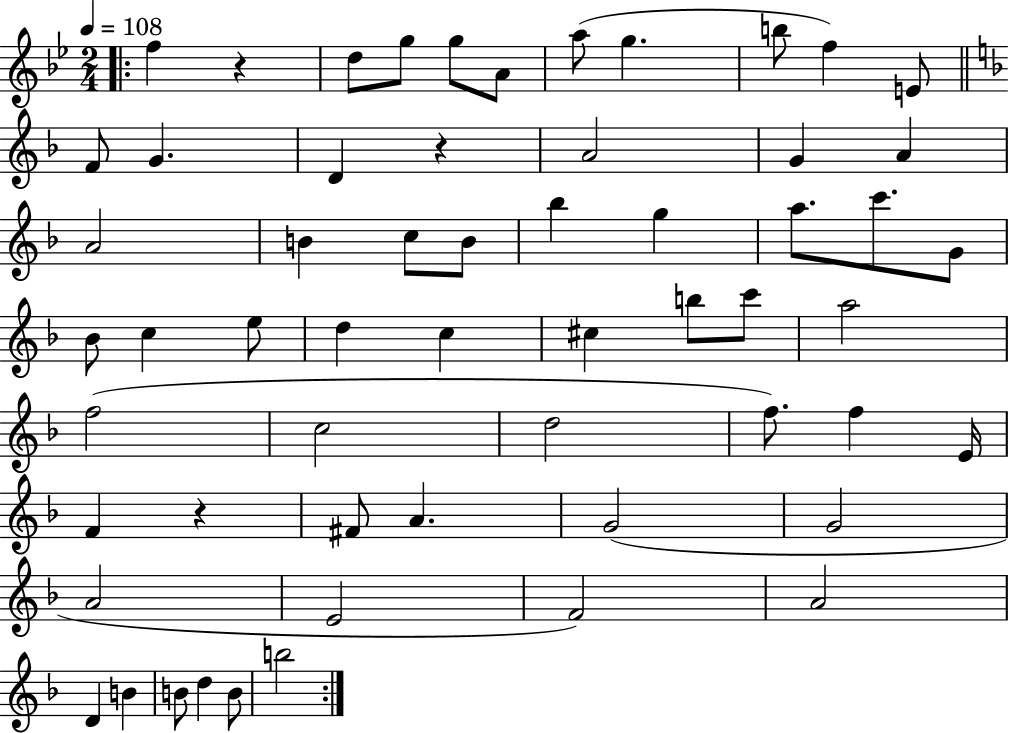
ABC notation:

X:1
T:
M:2/4
L:1/8
Q:1/4=108
K:Bb
|: f2 z2 | d g g A | (a g3 | =b f2) =E ||
K:F
F G3 | D2 z2 | A4 | G2 A2 |
A4 | =B2 c =B | b2 g2 | a3/2 c'3/2 G |
B c2 e | d2 c2 | ^c2 =b =c' | a4 |
(f4 | c4 | d4 | f3/2) f2 E/2 |
F2 z2 | ^F A3 | (G4 | G4 |
A4 | E4 | F4) | A4 |
D2 =B2 | =B d2 =B | =b4 :|